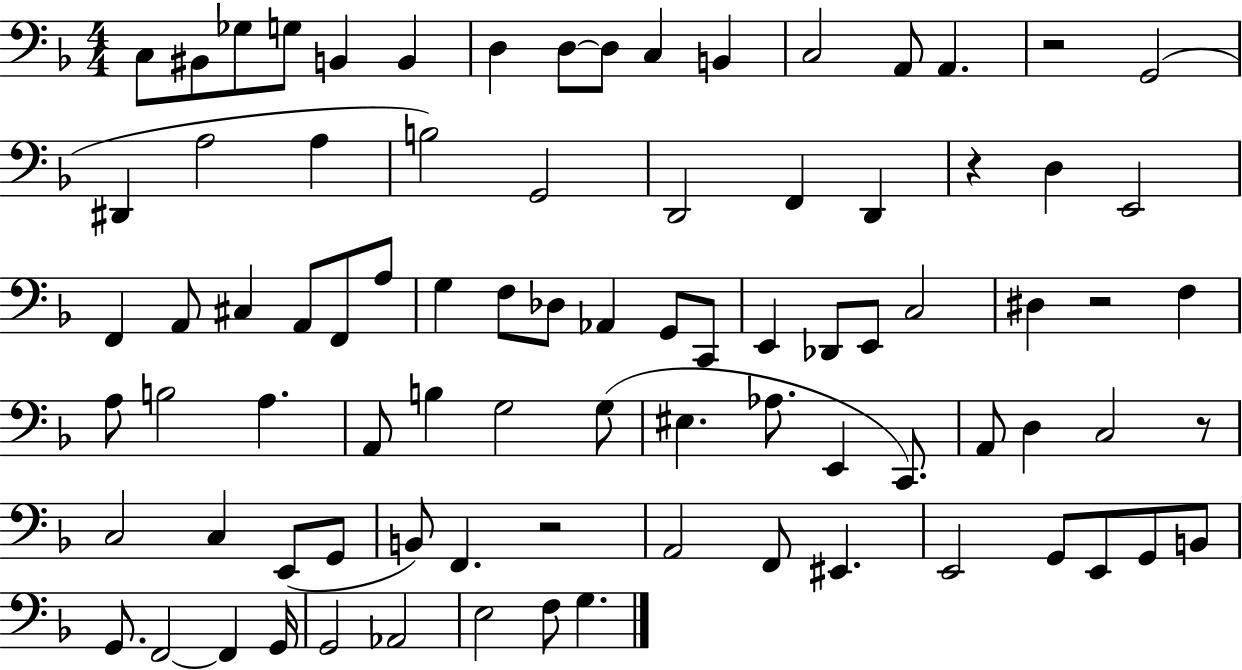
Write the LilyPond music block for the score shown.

{
  \clef bass
  \numericTimeSignature
  \time 4/4
  \key f \major
  c8 bis,8 ges8 g8 b,4 b,4 | d4 d8~ d8 c4 b,4 | c2 a,8 a,4. | r2 g,2( | \break dis,4 a2 a4 | b2) g,2 | d,2 f,4 d,4 | r4 d4 e,2 | \break f,4 a,8 cis4 a,8 f,8 a8 | g4 f8 des8 aes,4 g,8 c,8 | e,4 des,8 e,8 c2 | dis4 r2 f4 | \break a8 b2 a4. | a,8 b4 g2 g8( | eis4. aes8. e,4 c,8.) | a,8 d4 c2 r8 | \break c2 c4 e,8( g,8 | b,8) f,4. r2 | a,2 f,8 eis,4. | e,2 g,8 e,8 g,8 b,8 | \break g,8. f,2~ f,4 g,16 | g,2 aes,2 | e2 f8 g4. | \bar "|."
}